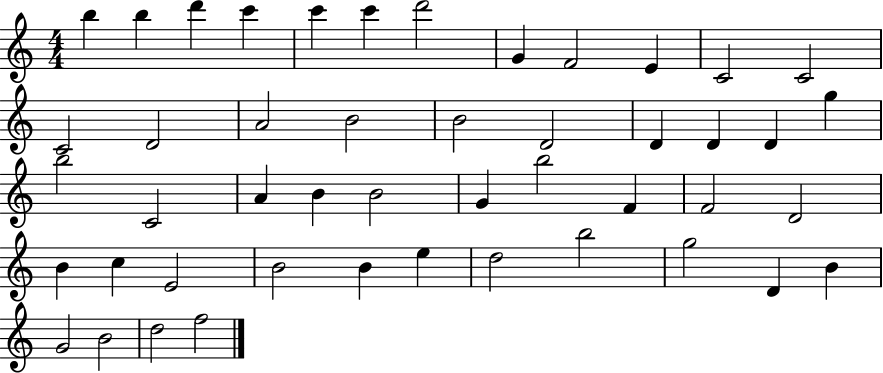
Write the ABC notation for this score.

X:1
T:
M:4/4
L:1/8
K:C
b2 b2 d'2 c'2 | c'2 c'2 d'4 | G2 F4 E2 | C4 C4 |
C4 D4 | A4 B4 | B4 D4 | D2 D2 D2 g2 |
b4 C4 | A2 B2 B4 | G2 b4 F2 | F4 D4 |
B2 c2 E4 | B4 B2 e2 | d4 b4 | g4 D2 B2 |
G4 B4 | d4 f4 |]